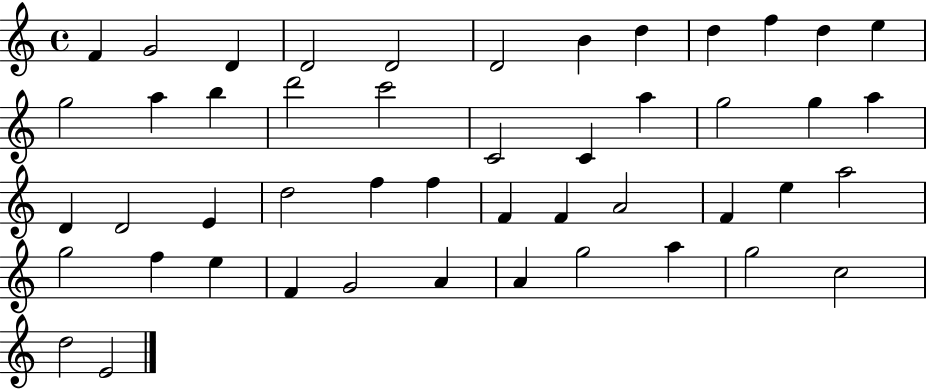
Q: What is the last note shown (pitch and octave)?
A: E4